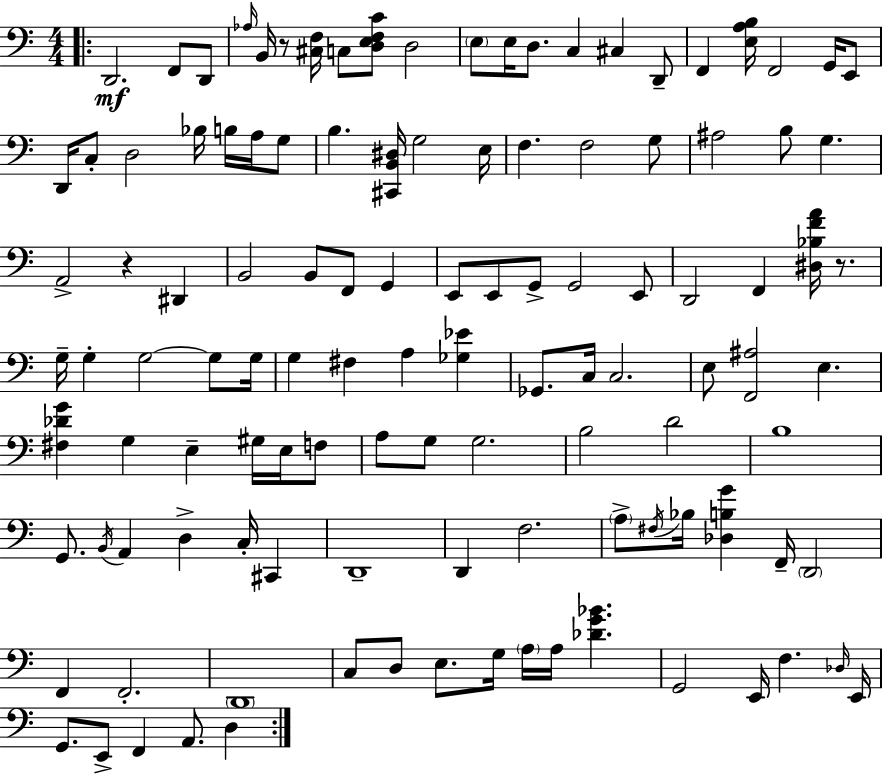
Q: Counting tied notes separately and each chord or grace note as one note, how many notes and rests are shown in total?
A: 116